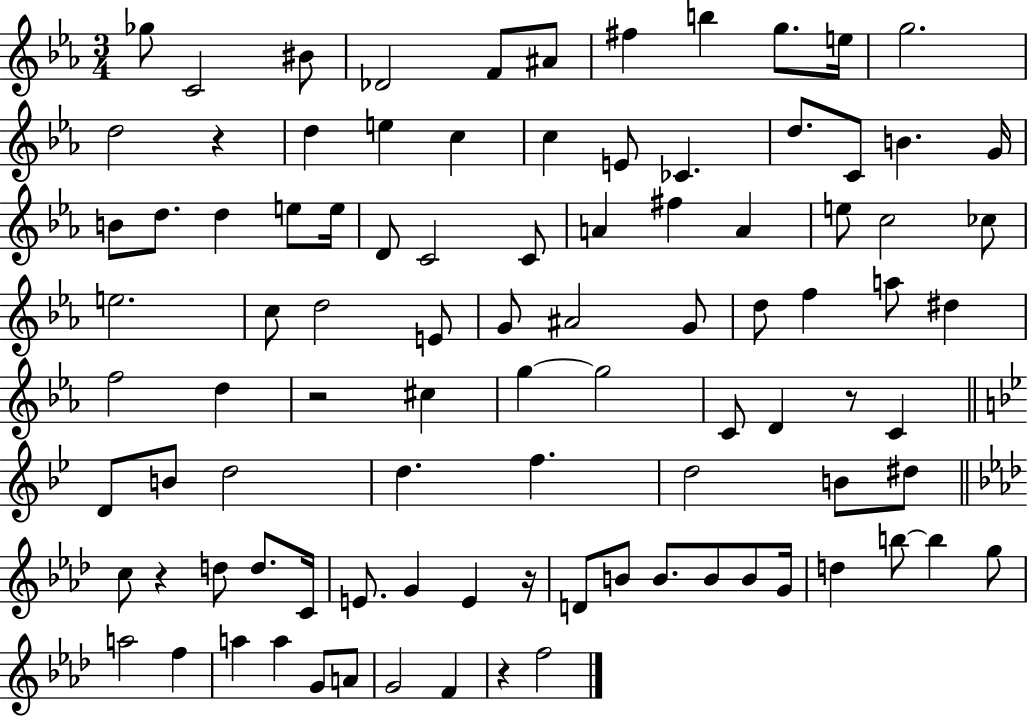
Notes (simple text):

Gb5/e C4/h B#4/e Db4/h F4/e A#4/e F#5/q B5/q G5/e. E5/s G5/h. D5/h R/q D5/q E5/q C5/q C5/q E4/e Cb4/q. D5/e. C4/e B4/q. G4/s B4/e D5/e. D5/q E5/e E5/s D4/e C4/h C4/e A4/q F#5/q A4/q E5/e C5/h Cb5/e E5/h. C5/e D5/h E4/e G4/e A#4/h G4/e D5/e F5/q A5/e D#5/q F5/h D5/q R/h C#5/q G5/q G5/h C4/e D4/q R/e C4/q D4/e B4/e D5/h D5/q. F5/q. D5/h B4/e D#5/e C5/e R/q D5/e D5/e. C4/s E4/e. G4/q E4/q R/s D4/e B4/e B4/e. B4/e B4/e G4/s D5/q B5/e B5/q G5/e A5/h F5/q A5/q A5/q G4/e A4/e G4/h F4/q R/q F5/h